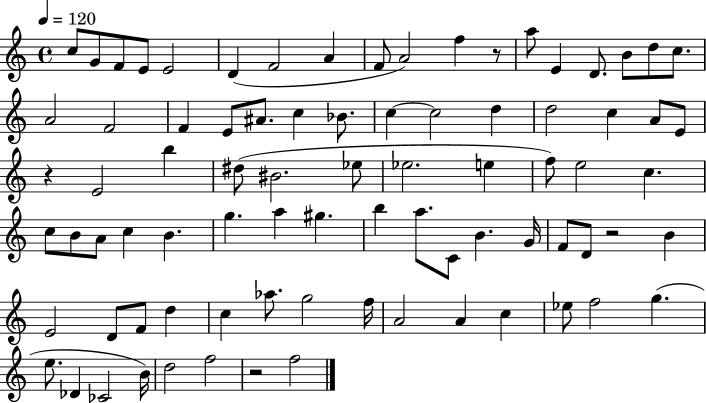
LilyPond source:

{
  \clef treble
  \time 4/4
  \defaultTimeSignature
  \key c \major
  \tempo 4 = 120
  c''8 g'8 f'8 e'8 e'2 | d'4( f'2 a'4 | f'8 a'2) f''4 r8 | a''8 e'4 d'8. b'8 d''8 c''8. | \break a'2 f'2 | f'4 e'8 ais'8. c''4 bes'8. | c''4~ c''2 d''4 | d''2 c''4 a'8 e'8 | \break r4 e'2 b''4 | dis''8( bis'2. ees''8 | ees''2. e''4 | f''8) e''2 c''4. | \break c''8 b'8 a'8 c''4 b'4. | g''4. a''4 gis''4. | b''4 a''8. c'8 b'4. g'16 | f'8 d'8 r2 b'4 | \break e'2 d'8 f'8 d''4 | c''4 aes''8. g''2 f''16 | a'2 a'4 c''4 | ees''8 f''2 g''4.( | \break e''8. des'4 ces'2 b'16) | d''2 f''2 | r2 f''2 | \bar "|."
}